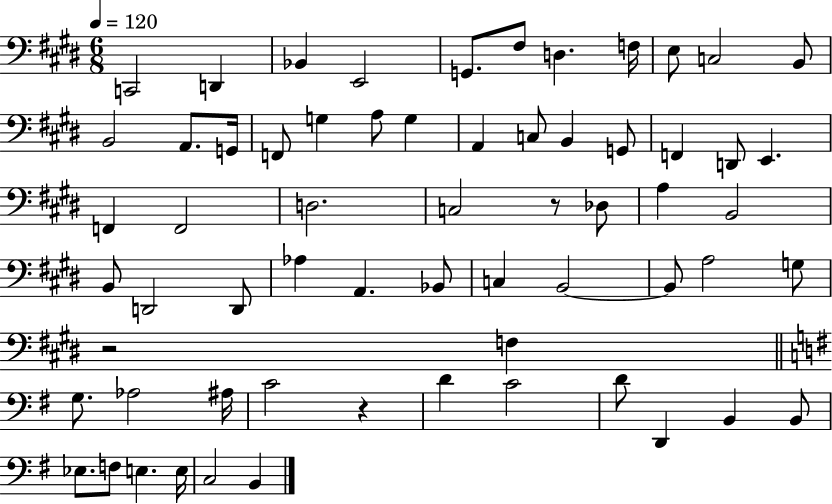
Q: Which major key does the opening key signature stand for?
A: E major